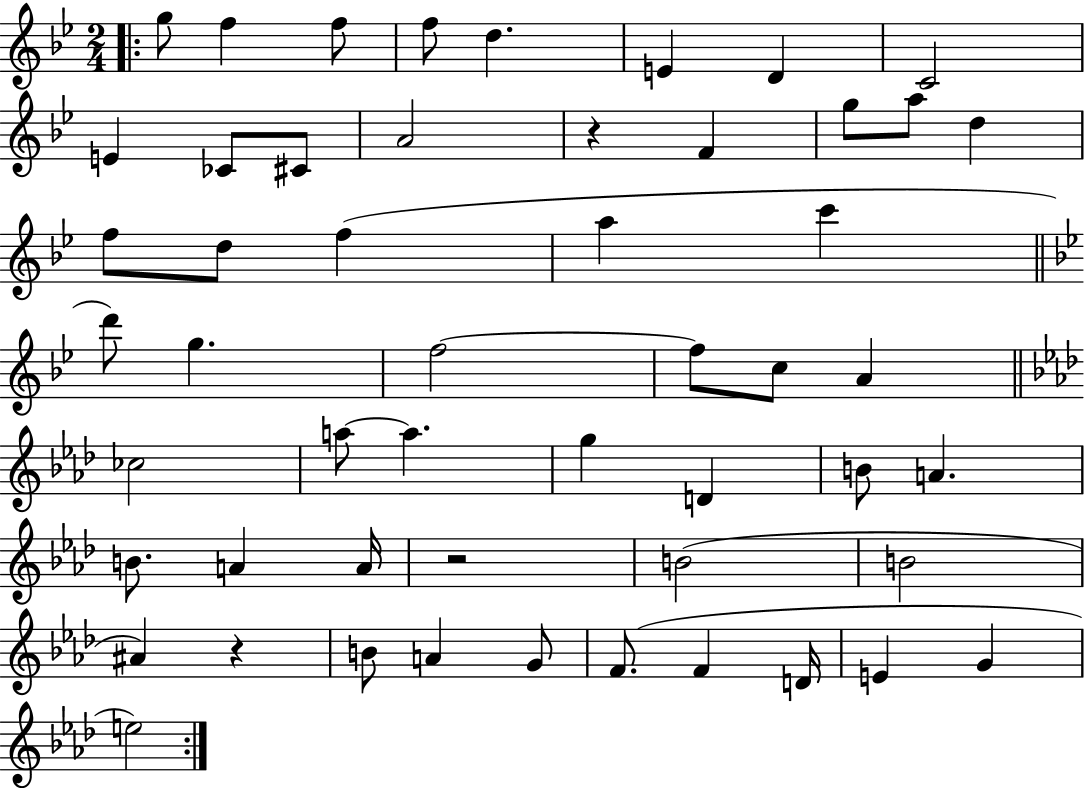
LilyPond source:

{
  \clef treble
  \numericTimeSignature
  \time 2/4
  \key bes \major
  \repeat volta 2 { \bar ".|:" g''8 f''4 f''8 | f''8 d''4. | e'4 d'4 | c'2 | \break e'4 ces'8 cis'8 | a'2 | r4 f'4 | g''8 a''8 d''4 | \break f''8 d''8 f''4( | a''4 c'''4 | \bar "||" \break \key bes \major d'''8) g''4. | f''2~ | f''8 c''8 a'4 | \bar "||" \break \key aes \major ces''2 | a''8~ a''4. | g''4 d'4 | b'8 a'4. | \break b'8. a'4 a'16 | r2 | b'2( | b'2 | \break ais'4) r4 | b'8 a'4 g'8 | f'8.( f'4 d'16 | e'4 g'4 | \break e''2) | }
}